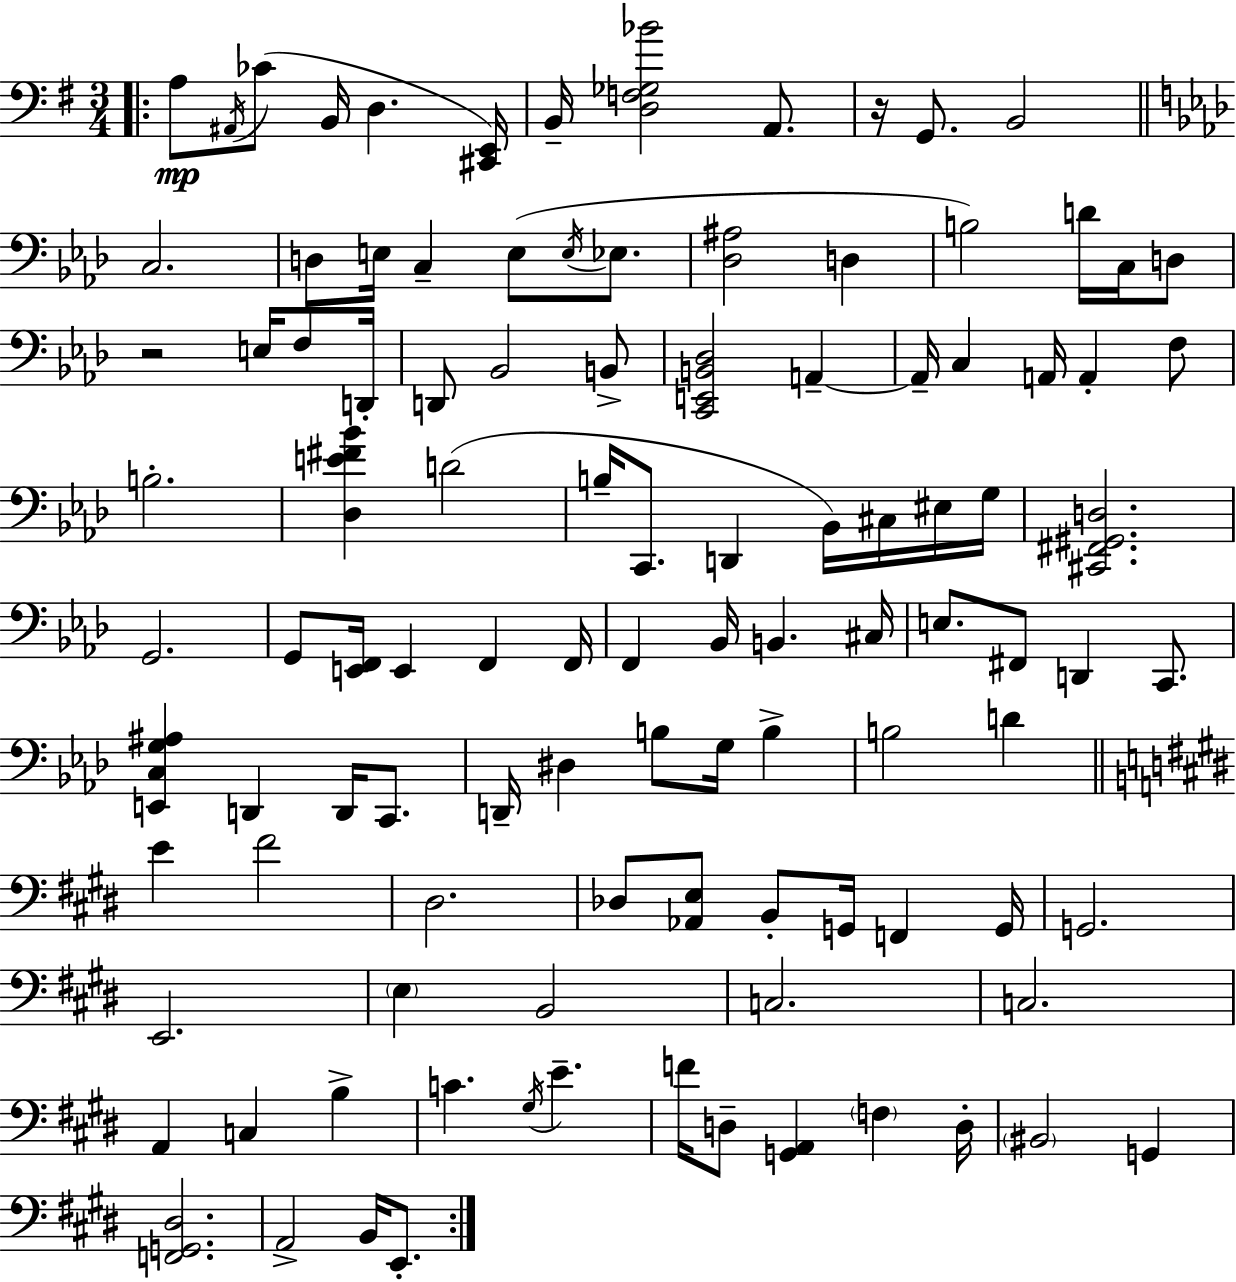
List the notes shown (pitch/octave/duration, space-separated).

A3/e {A#2/s} Cb4/e B2/s D3/q. [C#2,E2]/s B2/s [D3,F3,Gb3,Bb4]/h A2/e. R/s G2/e. B2/h C3/h. D3/e E3/s C3/q E3/e {E3/s} Eb3/e. [Db3,A#3]/h D3/q B3/h D4/s C3/s D3/e R/h E3/s F3/e D2/s D2/e Bb2/h B2/e [C2,E2,B2,Db3]/h A2/q A2/s C3/q A2/s A2/q F3/e B3/h. [Db3,E4,F#4,Bb4]/q D4/h B3/s C2/e. D2/q Bb2/s C#3/s E#3/s G3/s [C#2,F#2,G#2,D3]/h. G2/h. G2/e [E2,F2]/s E2/q F2/q F2/s F2/q Bb2/s B2/q. C#3/s E3/e. F#2/e D2/q C2/e. [E2,C3,G3,A#3]/q D2/q D2/s C2/e. D2/s D#3/q B3/e G3/s B3/q B3/h D4/q E4/q F#4/h D#3/h. Db3/e [Ab2,E3]/e B2/e G2/s F2/q G2/s G2/h. E2/h. E3/q B2/h C3/h. C3/h. A2/q C3/q B3/q C4/q. {G#3/s} E4/q. F4/s D3/e [G2,A2]/q F3/q D3/s B#2/h G2/q [F2,G2,D#3]/h. A2/h B2/s E2/e.